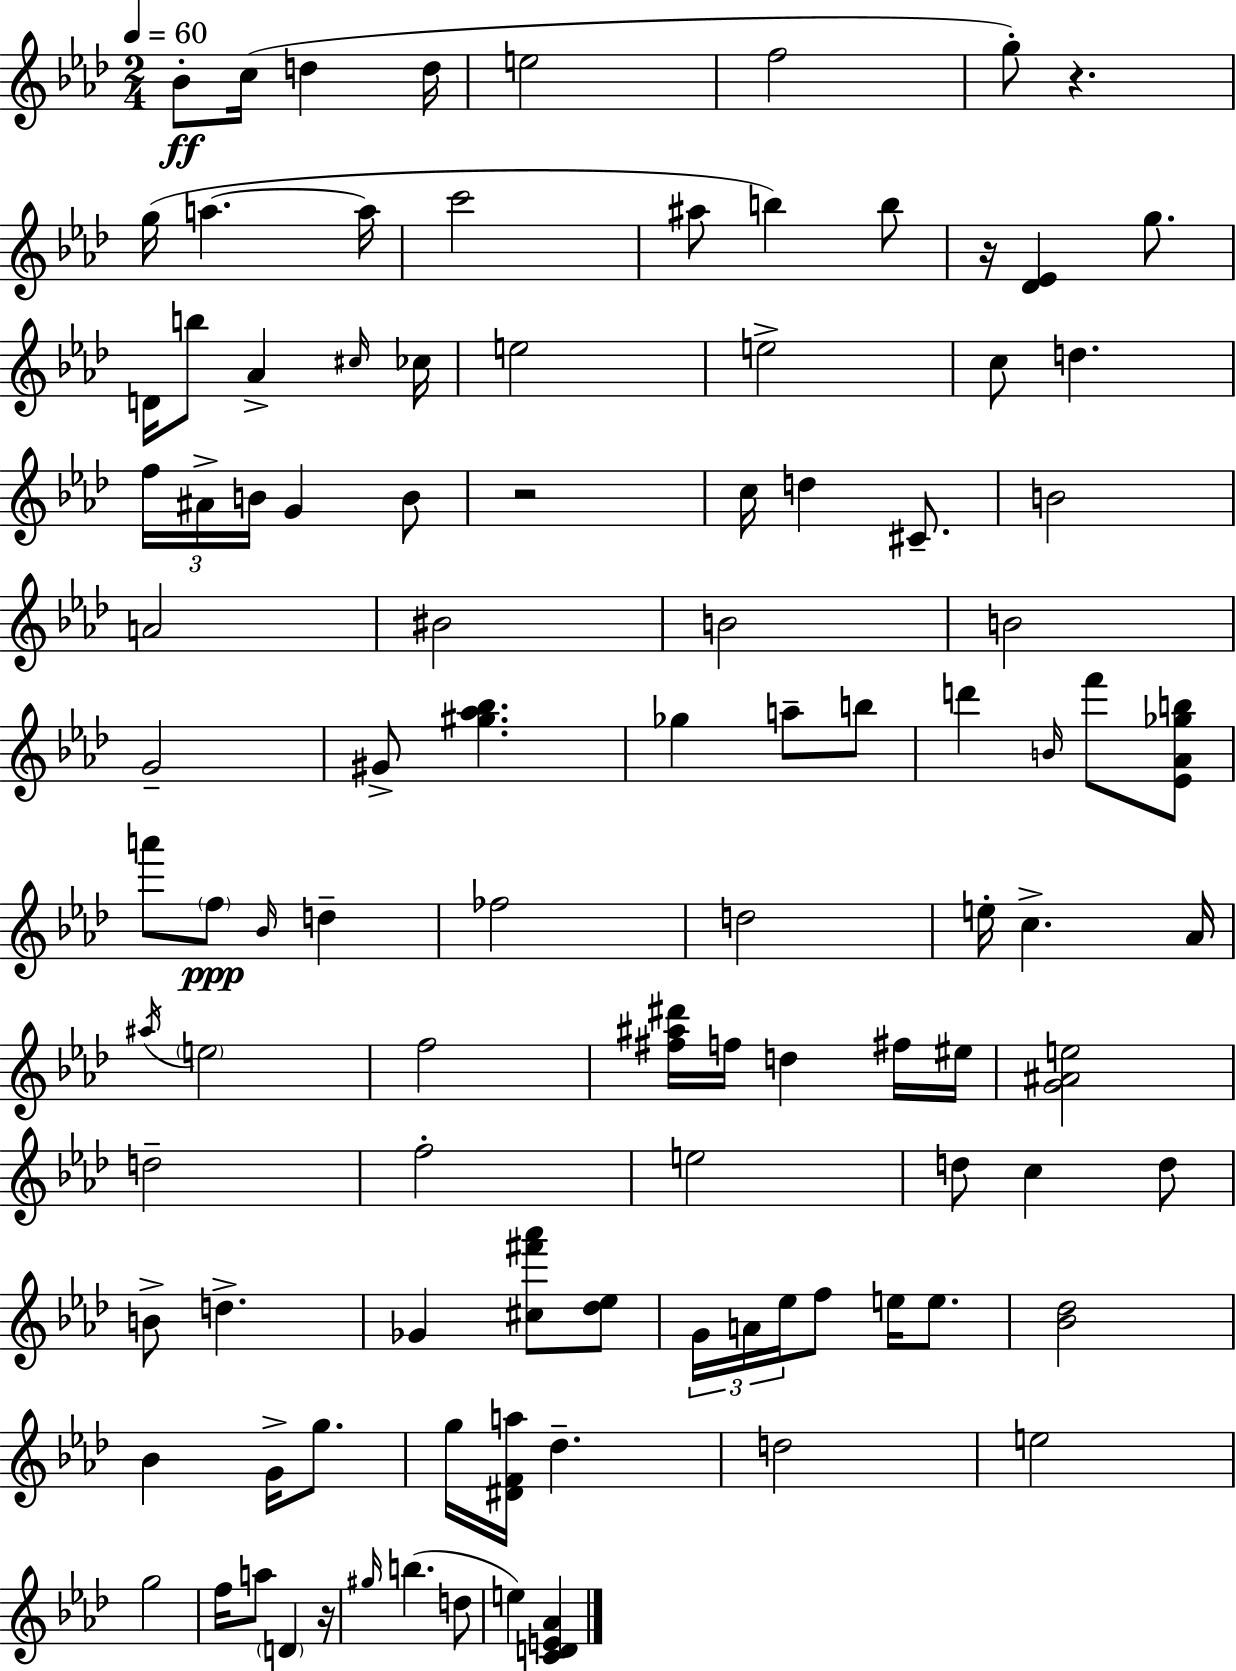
Bb4/e C5/s D5/q D5/s E5/h F5/h G5/e R/q. G5/s A5/q. A5/s C6/h A#5/e B5/q B5/e R/s [Db4,Eb4]/q G5/e. D4/s B5/e Ab4/q {C#5/s} Cb5/s E5/h E5/h C5/e D5/q. 3(F5/s A#4/s B4/s) G4/q B4/e R/h C5/s D5/q C#4/e. B4/h A4/h B#4/h B4/h B4/h G4/h G#4/e [G#5,Ab5,Bb5]/q. Gb5/q A5/e B5/e D6/q {B4/s} F6/e [Eb4,Ab4,Gb5,B5]/e A6/e F5/e {Bb4/s} D5/q Fb5/h D5/h E5/s C5/q. Ab4/s {A#5/s} E5/h F5/h [F#5,A#5,D#6]/s F5/s D5/q F#5/s E#5/s [G4,A#4,E5]/h D5/h F5/h E5/h D5/e C5/q D5/e B4/e D5/q. Gb4/q [C#5,F#6,Ab6]/e [Db5,Eb5]/e 3(G4/s A4/s Eb5/s) F5/e E5/s E5/e. [Bb4,Db5]/h Bb4/q G4/s G5/e. G5/s [D#4,F4,A5]/s Db5/q. D5/h E5/h G5/h F5/s A5/e D4/q R/s {G#5/s} B5/q. D5/e E5/q [C4,D4,E4,Ab4]/q